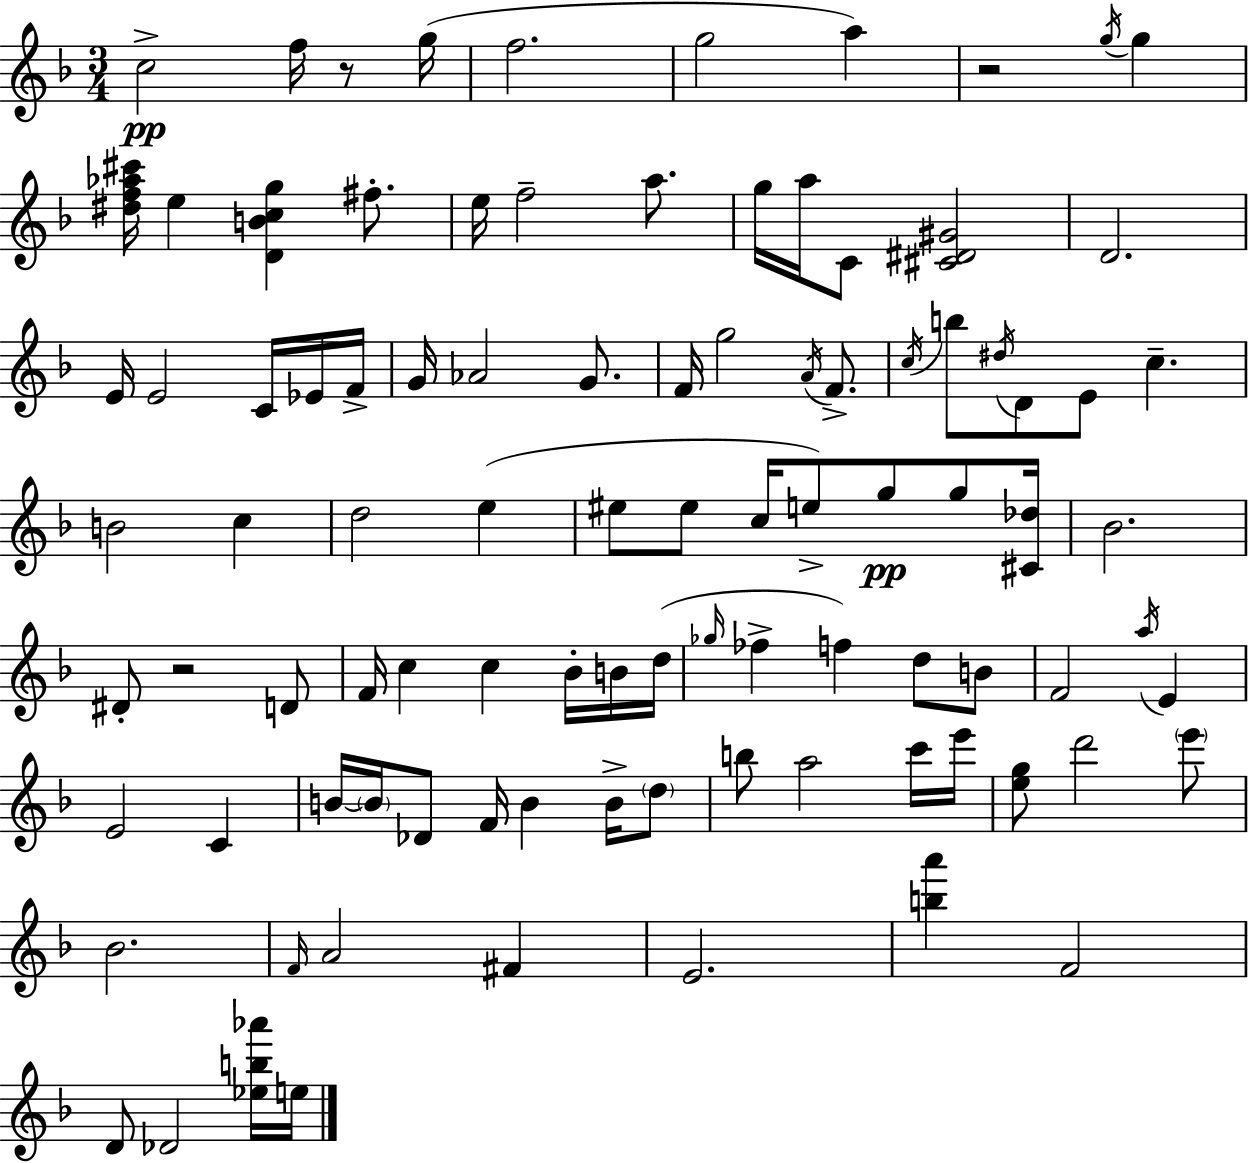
C5/h F5/s R/e G5/s F5/h. G5/h A5/q R/h {G5/s} G5/q [D#5,F5,Ab5,C#6]/s E5/q [D4,B4,C5,G5]/q F#5/e. E5/s F5/h A5/e. G5/s A5/s C4/e [C#4,D#4,G#4]/h D4/h. E4/s E4/h C4/s Eb4/s F4/s G4/s Ab4/h G4/e. F4/s G5/h {A4/s} F4/e. {C5/s} B5/e {D#5/s} D4/e E4/e C5/q. B4/h C5/q D5/h E5/q E#5/e E#5/e C5/s E5/e G5/e G5/e [C#4,Db5]/s Bb4/h. D#4/e R/h D4/e F4/s C5/q C5/q Bb4/s B4/s D5/s {Gb5/s} Fb5/q F5/q D5/e B4/e F4/h {A5/s} E4/q E4/h C4/q B4/s B4/s Db4/e F4/s B4/q B4/s D5/e B5/e A5/h C6/s E6/s [E5,G5]/e D6/h E6/e Bb4/h. {F4/s} A4/h F#4/q E4/h. [B5,A6]/q F4/h D4/e Db4/h [Eb5,B5,Ab6]/s E5/s